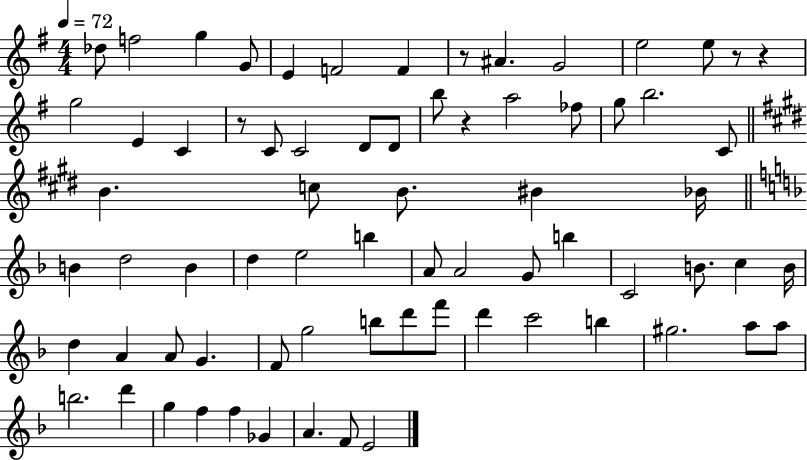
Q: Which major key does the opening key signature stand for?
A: G major